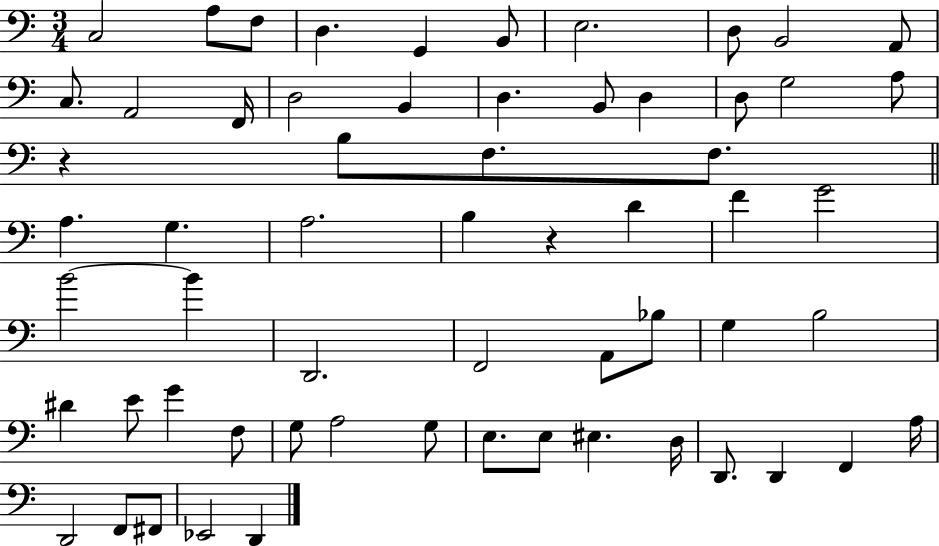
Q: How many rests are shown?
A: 2